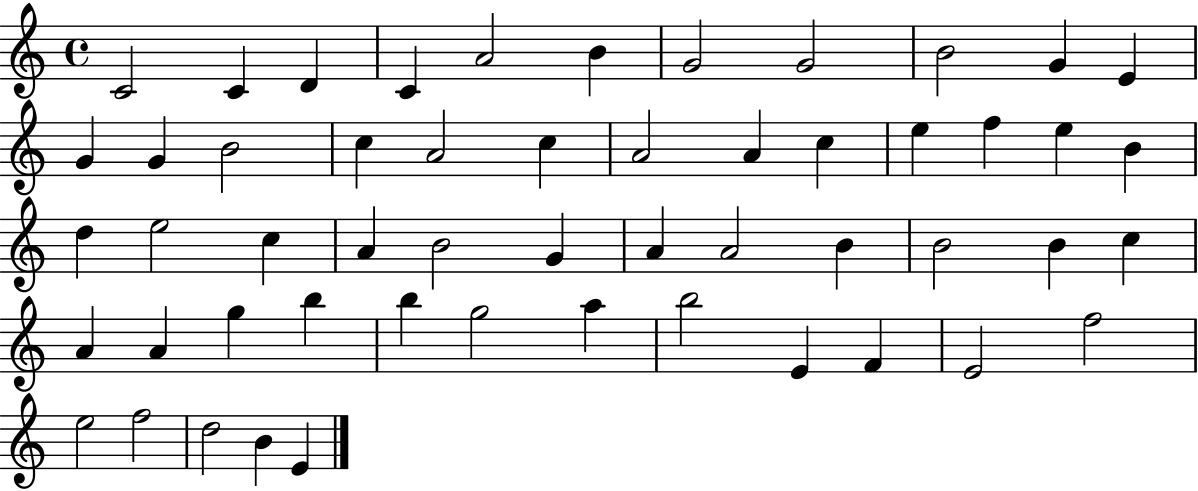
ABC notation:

X:1
T:
M:C
L:1/8
K:C
C4 C2 D2 | C2 A4 B2 | G4 G4 | B4 G2 E2 |
G2 G2 B4 | c2 A4 c2 | A4 A2 c2 | e2 f2 e2 B2 |
d2 e4 c2 | A2 B4 G2 | A2 A4 B2 | B4 B2 c2 |
A2 A2 g2 b2 | b2 g4 a2 | b4 E2 F2 | E4 f4 |
e4 f4 | d4 B2 E2 |]